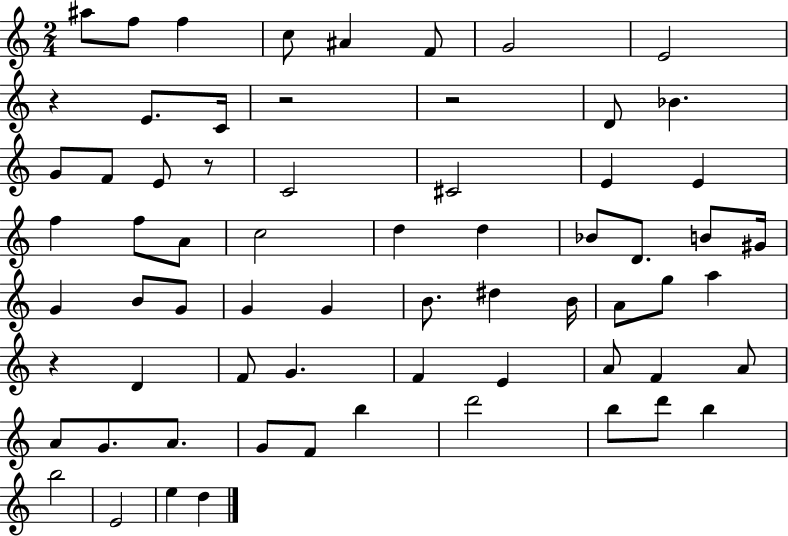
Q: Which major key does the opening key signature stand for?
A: C major